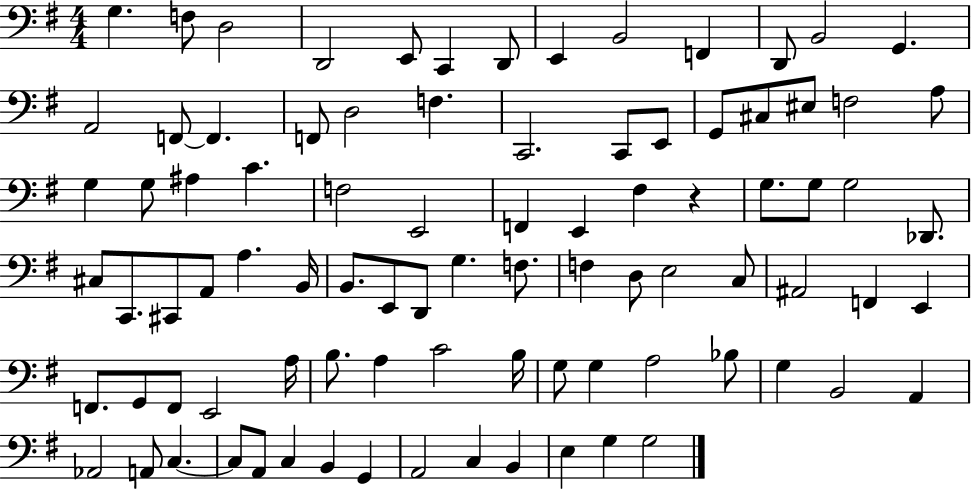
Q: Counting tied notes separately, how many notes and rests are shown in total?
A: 89